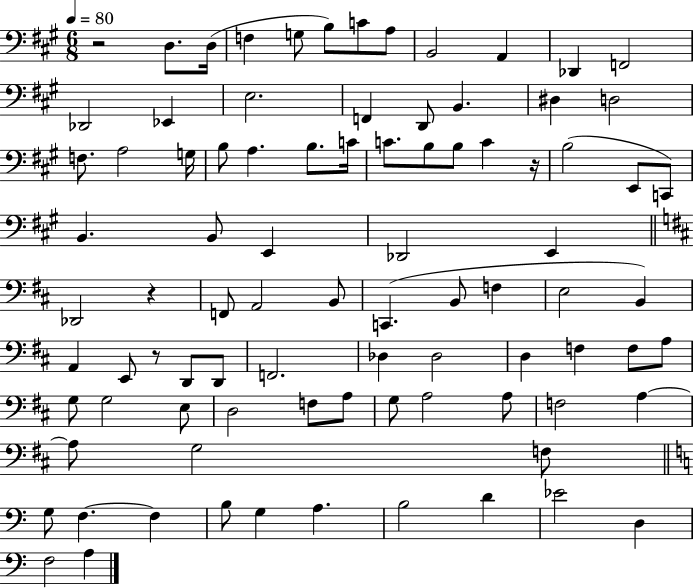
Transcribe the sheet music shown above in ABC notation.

X:1
T:
M:6/8
L:1/8
Q:1/4=80
K:A clef=bass
z4 D,3/2 (D,/2 | =F,2 =G, B,) =C A, | B,,4 A,,2 | _D,,2 =F,,4 |
_D,,4 _E,,2 | E,6 | =F,,2 D,, B,,3 | ^D,2 =D,4 |
=F,3/2 A,4 =G,/2 | B, A,3 B,3/2 =C/2 | =C3/2 B, B, =C2 z/2 | (B,4 E,, =C,,) |
B,,3 B,, E,,2 | _D,,4 E,,2 ||
K:D clef=bass
_D,,4 z2 | =F,, A,,4 B,, | (=C,,3 B,, =F,2 | E,4 B,,2) |
A,,2 E,, z D,, D,, | =F,,6 | _D,2 _D,4 | D,2 =F,2 =F, A, |
G, G,4 E, | D,4 =F, A, | G, A,4 A, | =F,4 A,2- |
A, G,4 =F, ||
K:Am clef=bass
G, F,3- F,2 | B, G,2 A,3 | B,4 D2 | _E4 D,2 |
F,4 A,2 |]